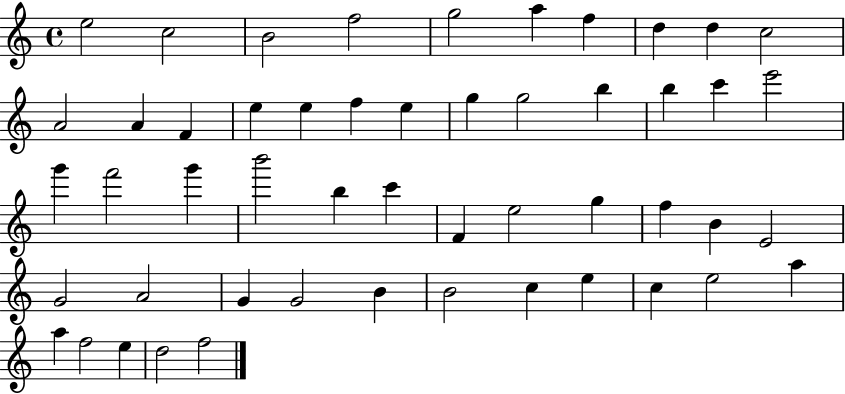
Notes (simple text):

E5/h C5/h B4/h F5/h G5/h A5/q F5/q D5/q D5/q C5/h A4/h A4/q F4/q E5/q E5/q F5/q E5/q G5/q G5/h B5/q B5/q C6/q E6/h G6/q F6/h G6/q B6/h B5/q C6/q F4/q E5/h G5/q F5/q B4/q E4/h G4/h A4/h G4/q G4/h B4/q B4/h C5/q E5/q C5/q E5/h A5/q A5/q F5/h E5/q D5/h F5/h